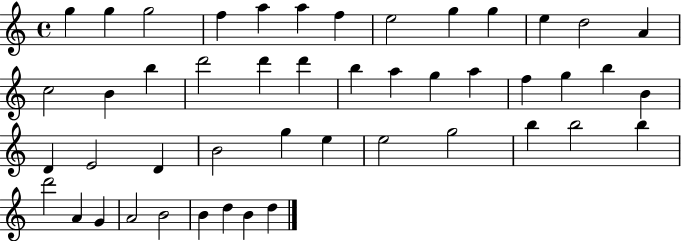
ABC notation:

X:1
T:
M:C
L:1/8
K:C
g2 g2 g4 | f2 a2 a2 f2 | e4 g2 g2 | e2 d4 A2 |
c4 B2 b2 | d'4 d'2 d'2 | b2 a2 g2 a2 | f2 g2 b2 B2 |
D2 E4 D2 | B4 g2 e2 | e4 g4 | b2 b4 b2 |
d'4 A2 G2 | A4 B4 | B2 d2 B2 d2 |]